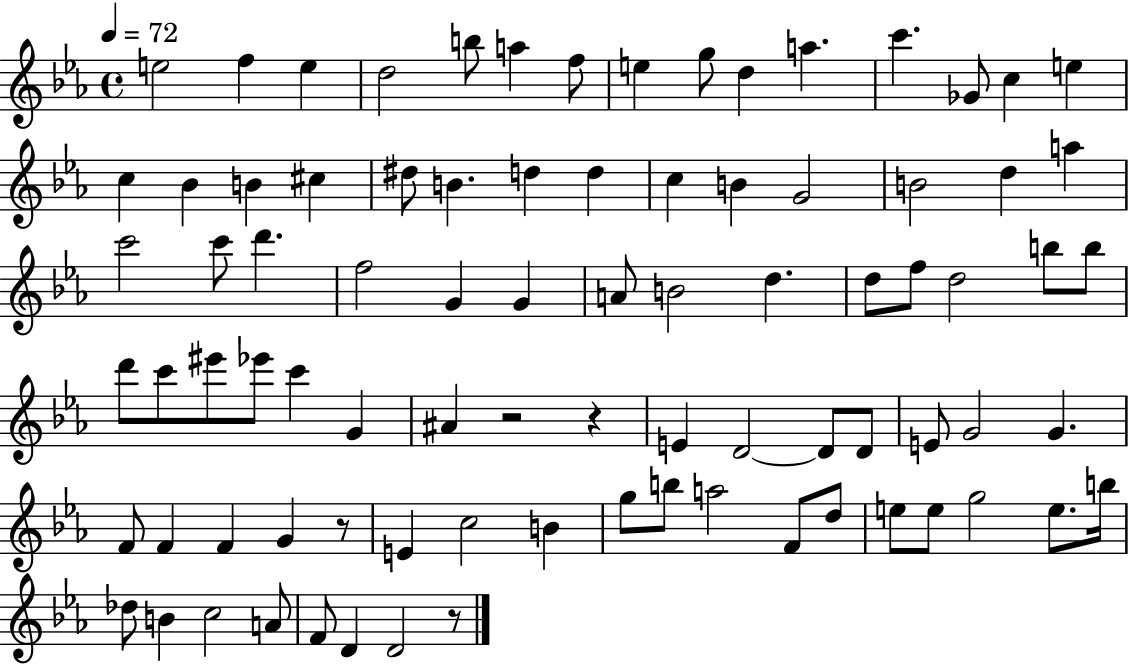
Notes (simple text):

E5/h F5/q E5/q D5/h B5/e A5/q F5/e E5/q G5/e D5/q A5/q. C6/q. Gb4/e C5/q E5/q C5/q Bb4/q B4/q C#5/q D#5/e B4/q. D5/q D5/q C5/q B4/q G4/h B4/h D5/q A5/q C6/h C6/e D6/q. F5/h G4/q G4/q A4/e B4/h D5/q. D5/e F5/e D5/h B5/e B5/e D6/e C6/e E#6/e Eb6/e C6/q G4/q A#4/q R/h R/q E4/q D4/h D4/e D4/e E4/e G4/h G4/q. F4/e F4/q F4/q G4/q R/e E4/q C5/h B4/q G5/e B5/e A5/h F4/e D5/e E5/e E5/e G5/h E5/e. B5/s Db5/e B4/q C5/h A4/e F4/e D4/q D4/h R/e